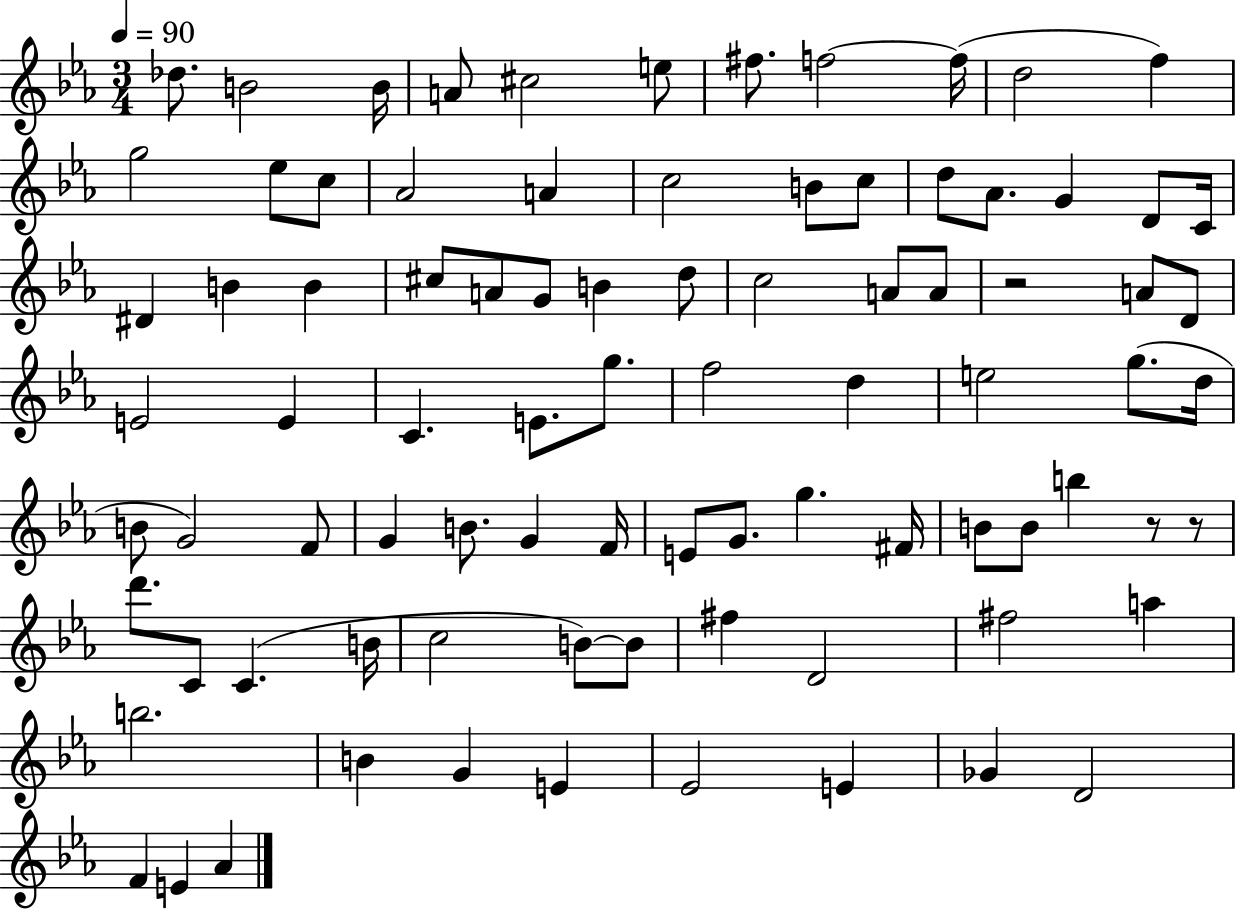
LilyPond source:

{
  \clef treble
  \numericTimeSignature
  \time 3/4
  \key ees \major
  \tempo 4 = 90
  des''8. b'2 b'16 | a'8 cis''2 e''8 | fis''8. f''2~ f''16( | d''2 f''4) | \break g''2 ees''8 c''8 | aes'2 a'4 | c''2 b'8 c''8 | d''8 aes'8. g'4 d'8 c'16 | \break dis'4 b'4 b'4 | cis''8 a'8 g'8 b'4 d''8 | c''2 a'8 a'8 | r2 a'8 d'8 | \break e'2 e'4 | c'4. e'8. g''8. | f''2 d''4 | e''2 g''8.( d''16 | \break b'8 g'2) f'8 | g'4 b'8. g'4 f'16 | e'8 g'8. g''4. fis'16 | b'8 b'8 b''4 r8 r8 | \break d'''8. c'8 c'4.( b'16 | c''2 b'8~) b'8 | fis''4 d'2 | fis''2 a''4 | \break b''2. | b'4 g'4 e'4 | ees'2 e'4 | ges'4 d'2 | \break f'4 e'4 aes'4 | \bar "|."
}